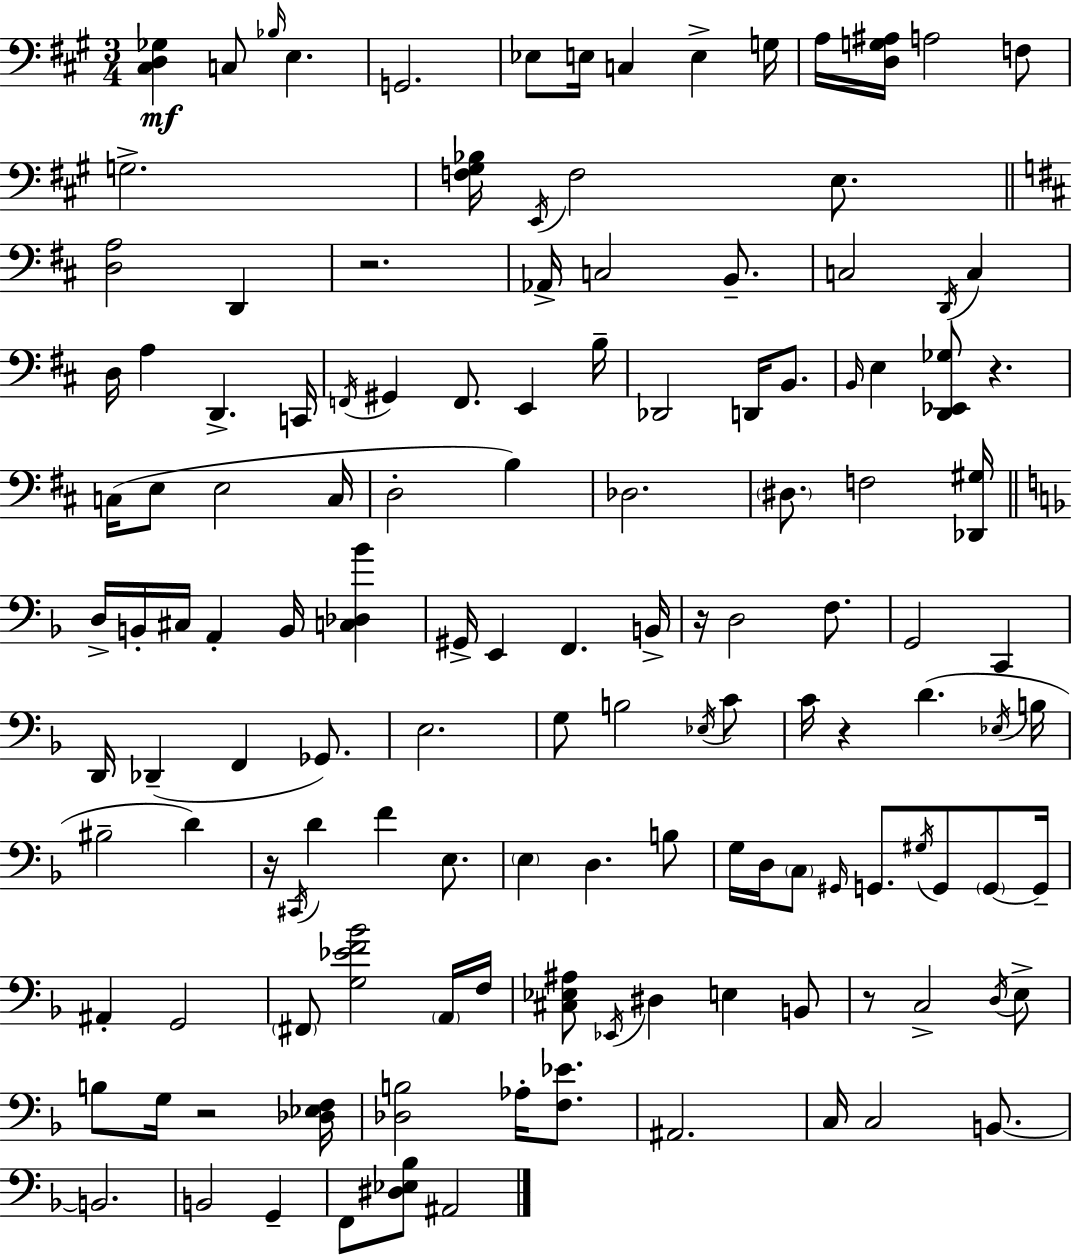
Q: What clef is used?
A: bass